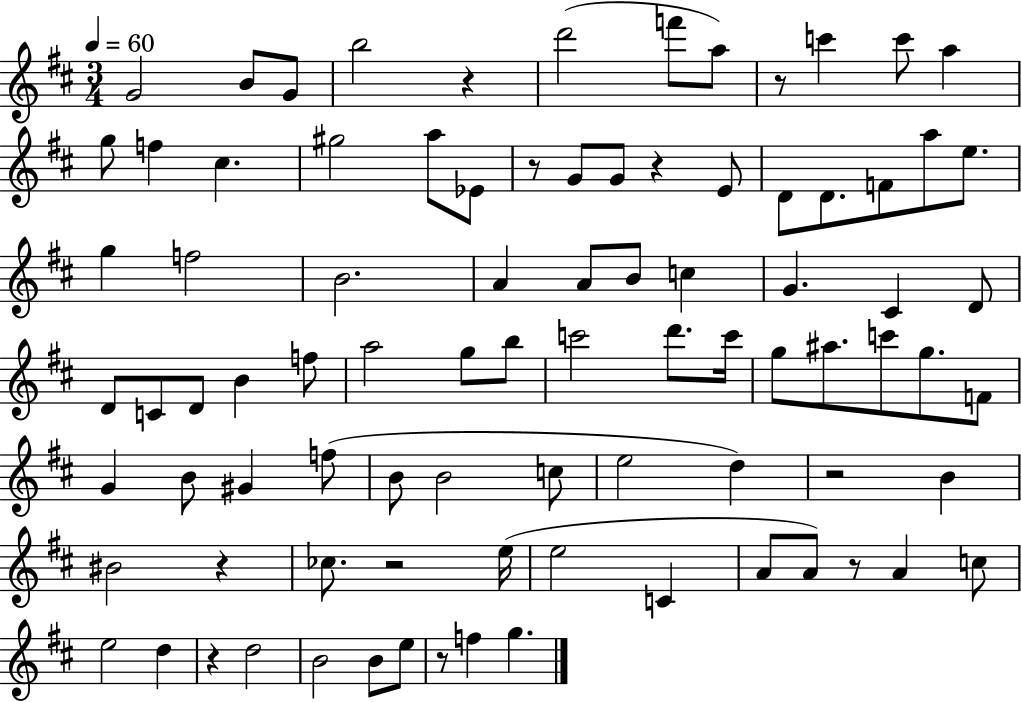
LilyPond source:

{
  \clef treble
  \numericTimeSignature
  \time 3/4
  \key d \major
  \tempo 4 = 60
  g'2 b'8 g'8 | b''2 r4 | d'''2( f'''8 a''8) | r8 c'''4 c'''8 a''4 | \break g''8 f''4 cis''4. | gis''2 a''8 ees'8 | r8 g'8 g'8 r4 e'8 | d'8 d'8. f'8 a''8 e''8. | \break g''4 f''2 | b'2. | a'4 a'8 b'8 c''4 | g'4. cis'4 d'8 | \break d'8 c'8 d'8 b'4 f''8 | a''2 g''8 b''8 | c'''2 d'''8. c'''16 | g''8 ais''8. c'''8 g''8. f'8 | \break g'4 b'8 gis'4 f''8( | b'8 b'2 c''8 | e''2 d''4) | r2 b'4 | \break bis'2 r4 | ces''8. r2 e''16( | e''2 c'4 | a'8 a'8) r8 a'4 c''8 | \break e''2 d''4 | r4 d''2 | b'2 b'8 e''8 | r8 f''4 g''4. | \break \bar "|."
}